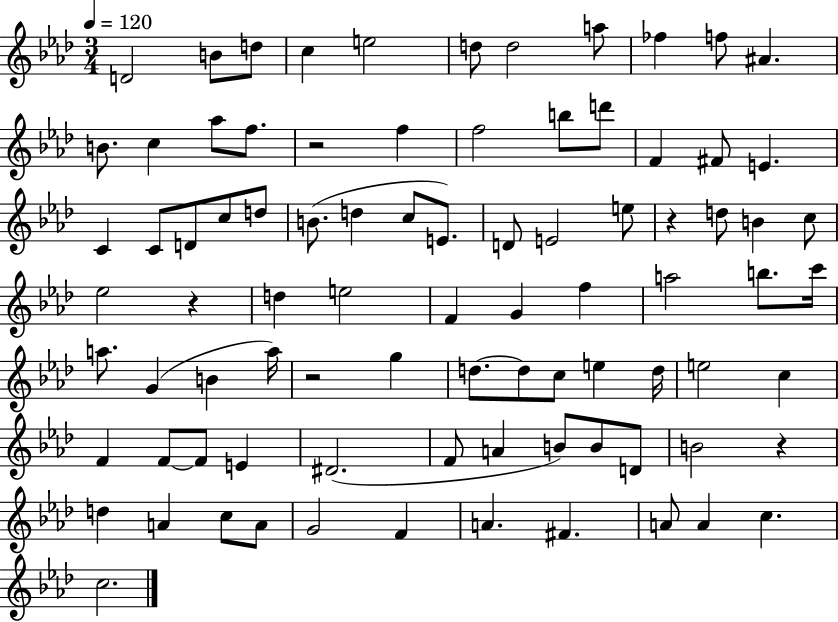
{
  \clef treble
  \numericTimeSignature
  \time 3/4
  \key aes \major
  \tempo 4 = 120
  d'2 b'8 d''8 | c''4 e''2 | d''8 d''2 a''8 | fes''4 f''8 ais'4. | \break b'8. c''4 aes''8 f''8. | r2 f''4 | f''2 b''8 d'''8 | f'4 fis'8 e'4. | \break c'4 c'8 d'8 c''8 d''8 | b'8.( d''4 c''8 e'8.) | d'8 e'2 e''8 | r4 d''8 b'4 c''8 | \break ees''2 r4 | d''4 e''2 | f'4 g'4 f''4 | a''2 b''8. c'''16 | \break a''8. g'4( b'4 a''16) | r2 g''4 | d''8.~ d''8 c''8 e''4 d''16 | e''2 c''4 | \break f'4 f'8~ f'8 e'4 | dis'2.( | f'8 a'4 b'8) b'8 d'8 | b'2 r4 | \break d''4 a'4 c''8 a'8 | g'2 f'4 | a'4. fis'4. | a'8 a'4 c''4. | \break c''2. | \bar "|."
}